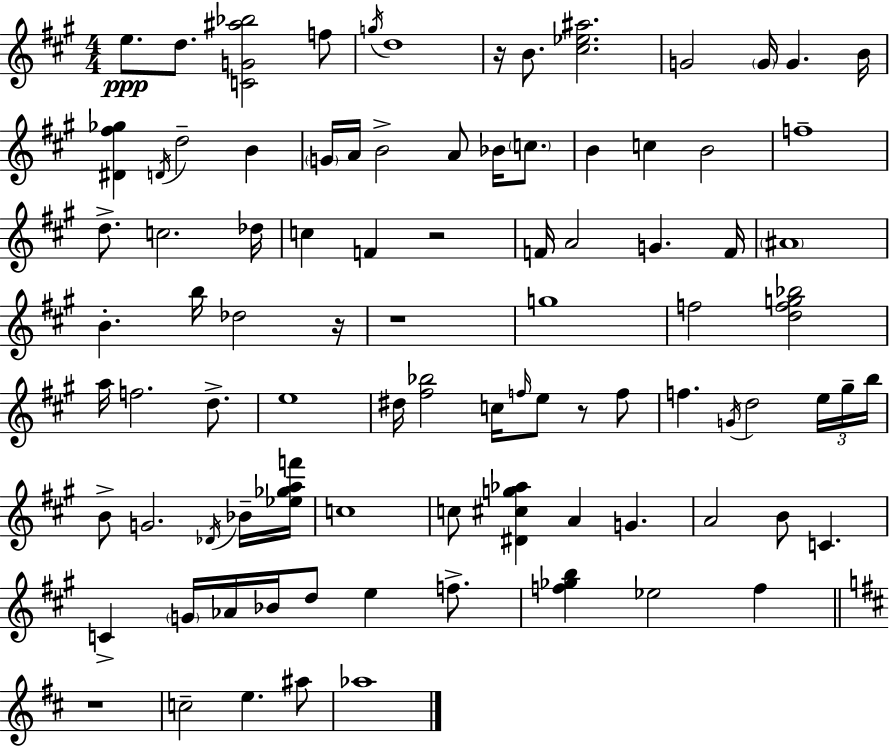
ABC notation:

X:1
T:
M:4/4
L:1/8
K:A
!ppp!e3/2 d3/2 [=C=G^a_b]4 =f | {/=g/2} d8 | z/2 B3/2 [c_e^a]6 | =G4 =G/2 =G3 B/2 |
[^Df_g]2 {/=D/2} !tenuto!=d4 B2 | =G/2 A/2 !accent!B4 A _B/2 =c3/2 | B2 =c2 B4 | !tenuto!=f8 |
!accent!d3/2 =c6 _d/2 | =c2 =F2 z4 | =F/2 A4 =G3 =F/2 | ^A8 |
.B3 b/2 _d4 z/2 | z8 | =g8 | =f4 [d=f=g_b]4 |
a/2 =f6 !accent!d3/2 | e8 | ^d/2 [f_b]4 =c/2 {=f/2} e z =f | =f3 {/=G/2} d4 (3e/2 !tenuto!^g/2 b/2 |
!accent!B =G6 {/_D/2} !tenuto!_B/2 [_e_ga=f']/2 | =c8 | =c [^D^c=g_a]2 =A2 =G3 | A4 B =C3 |
!accent!=C2 =G/2 _A/2 _B/2 d e2 !accent!=f3/2 | [=f_gb]2 _e4 =f2 ||
K:Bm
z8 | !tenuto!=c4 e3 ^a | _a8 |]